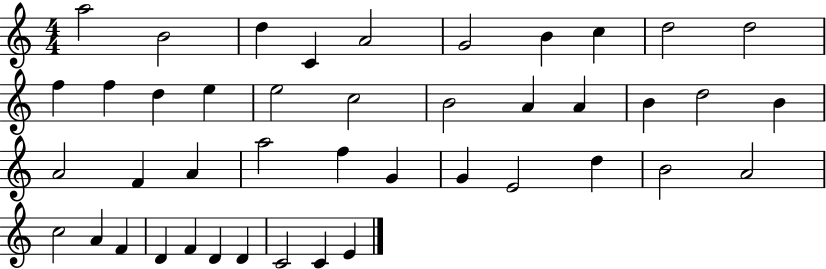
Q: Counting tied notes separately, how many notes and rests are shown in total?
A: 43